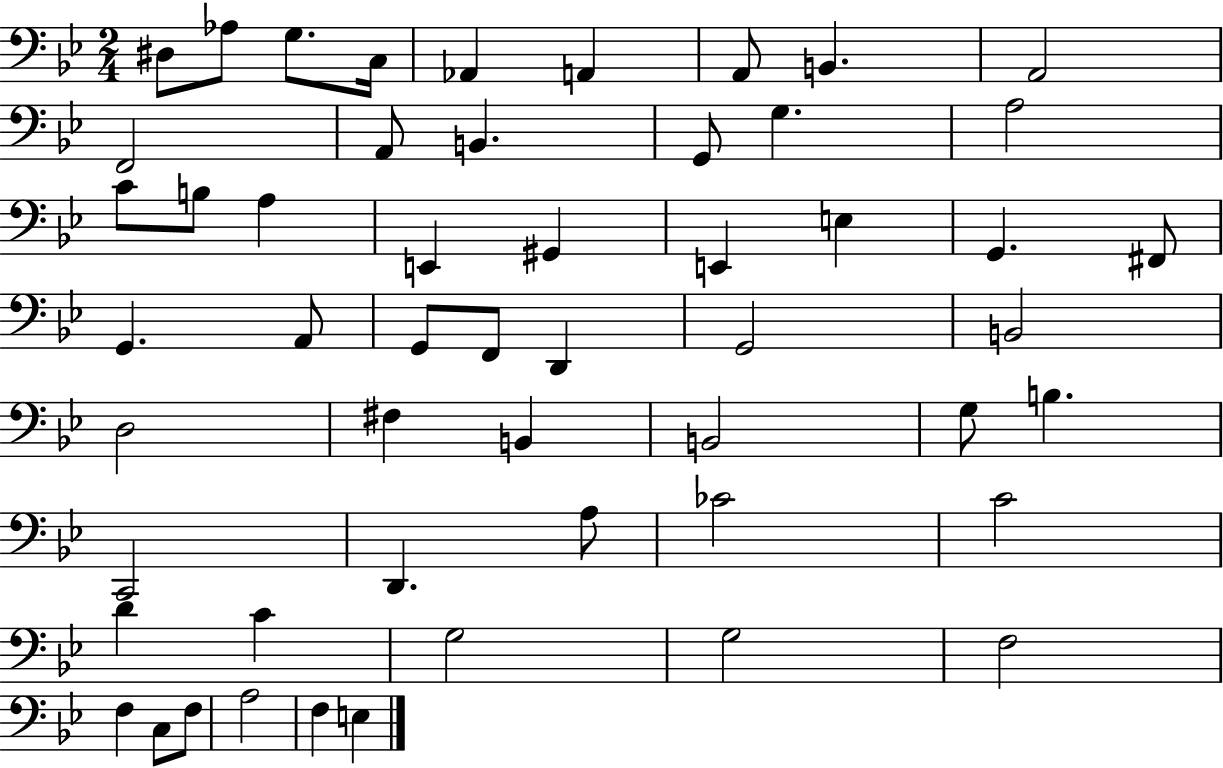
{
  \clef bass
  \numericTimeSignature
  \time 2/4
  \key bes \major
  dis8 aes8 g8. c16 | aes,4 a,4 | a,8 b,4. | a,2 | \break f,2 | a,8 b,4. | g,8 g4. | a2 | \break c'8 b8 a4 | e,4 gis,4 | e,4 e4 | g,4. fis,8 | \break g,4. a,8 | g,8 f,8 d,4 | g,2 | b,2 | \break d2 | fis4 b,4 | b,2 | g8 b4. | \break c,2 | d,4. a8 | ces'2 | c'2 | \break d'4 c'4 | g2 | g2 | f2 | \break f4 c8 f8 | a2 | f4 e4 | \bar "|."
}